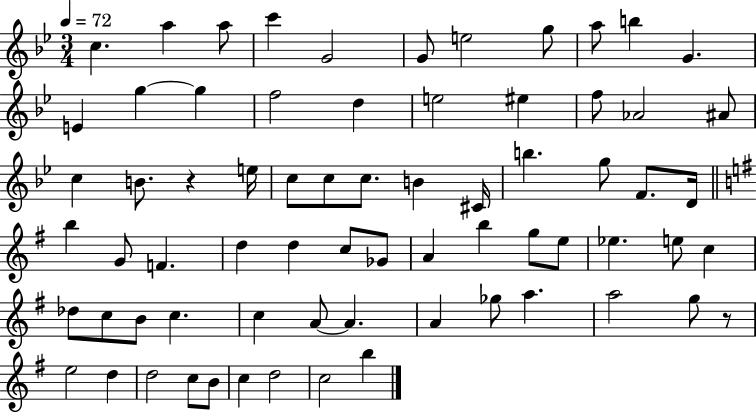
{
  \clef treble
  \numericTimeSignature
  \time 3/4
  \key bes \major
  \tempo 4 = 72
  c''4. a''4 a''8 | c'''4 g'2 | g'8 e''2 g''8 | a''8 b''4 g'4. | \break e'4 g''4~ g''4 | f''2 d''4 | e''2 eis''4 | f''8 aes'2 ais'8 | \break c''4 b'8. r4 e''16 | c''8 c''8 c''8. b'4 cis'16 | b''4. g''8 f'8. d'16 | \bar "||" \break \key g \major b''4 g'8 f'4. | d''4 d''4 c''8 ges'8 | a'4 b''4 g''8 e''8 | ees''4. e''8 c''4 | \break des''8 c''8 b'8 c''4. | c''4 a'8~ a'4. | a'4 ges''8 a''4. | a''2 g''8 r8 | \break e''2 d''4 | d''2 c''8 b'8 | c''4 d''2 | c''2 b''4 | \break \bar "|."
}